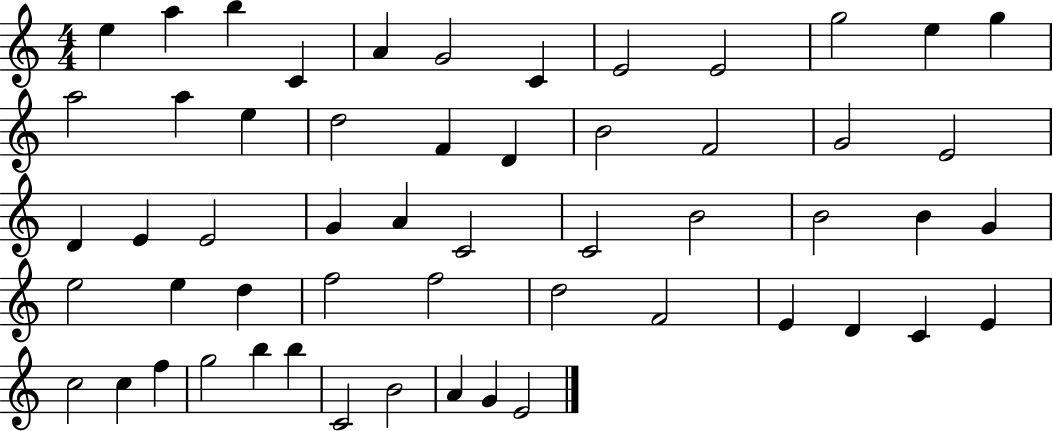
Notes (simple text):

E5/q A5/q B5/q C4/q A4/q G4/h C4/q E4/h E4/h G5/h E5/q G5/q A5/h A5/q E5/q D5/h F4/q D4/q B4/h F4/h G4/h E4/h D4/q E4/q E4/h G4/q A4/q C4/h C4/h B4/h B4/h B4/q G4/q E5/h E5/q D5/q F5/h F5/h D5/h F4/h E4/q D4/q C4/q E4/q C5/h C5/q F5/q G5/h B5/q B5/q C4/h B4/h A4/q G4/q E4/h